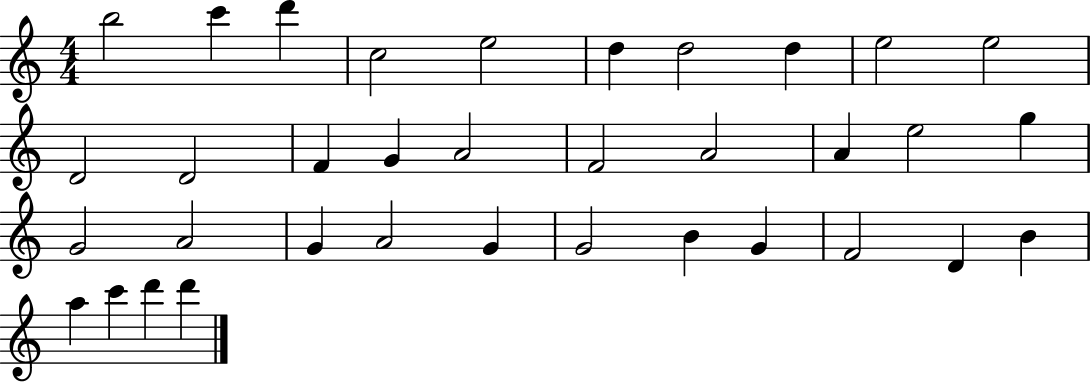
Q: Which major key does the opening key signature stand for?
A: C major